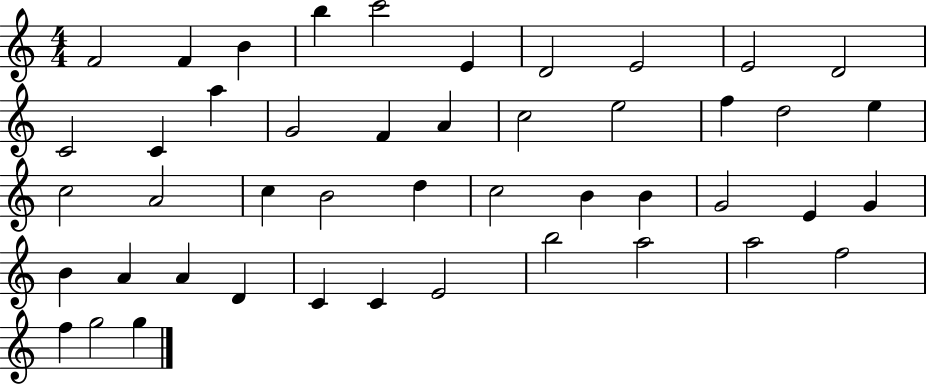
F4/h F4/q B4/q B5/q C6/h E4/q D4/h E4/h E4/h D4/h C4/h C4/q A5/q G4/h F4/q A4/q C5/h E5/h F5/q D5/h E5/q C5/h A4/h C5/q B4/h D5/q C5/h B4/q B4/q G4/h E4/q G4/q B4/q A4/q A4/q D4/q C4/q C4/q E4/h B5/h A5/h A5/h F5/h F5/q G5/h G5/q